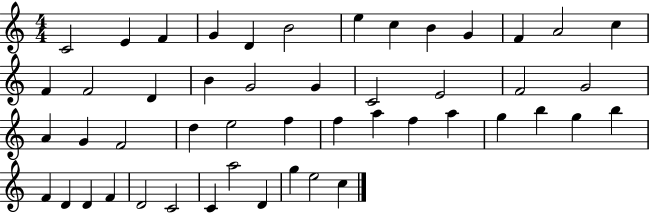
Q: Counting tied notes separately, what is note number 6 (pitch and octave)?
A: B4